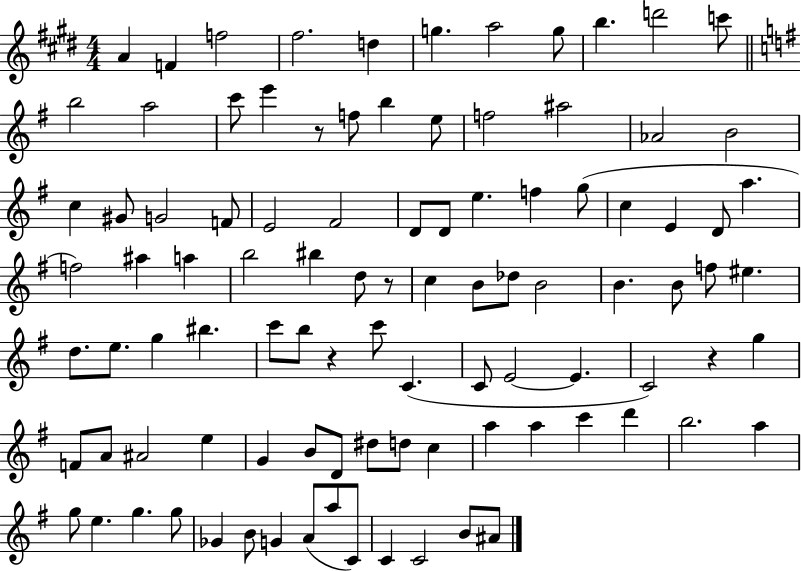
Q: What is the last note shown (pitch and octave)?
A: A#4